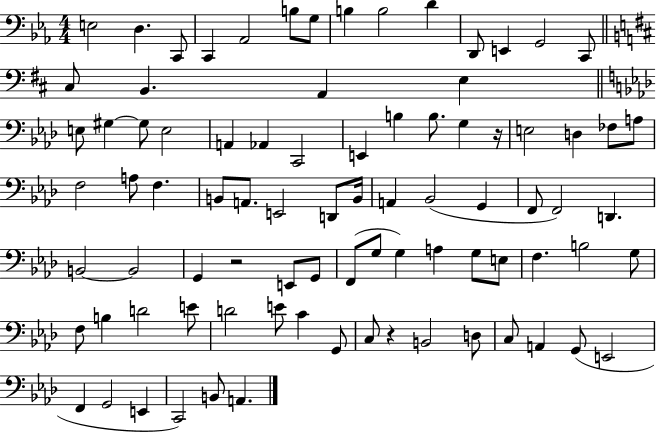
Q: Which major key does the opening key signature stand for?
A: Eb major